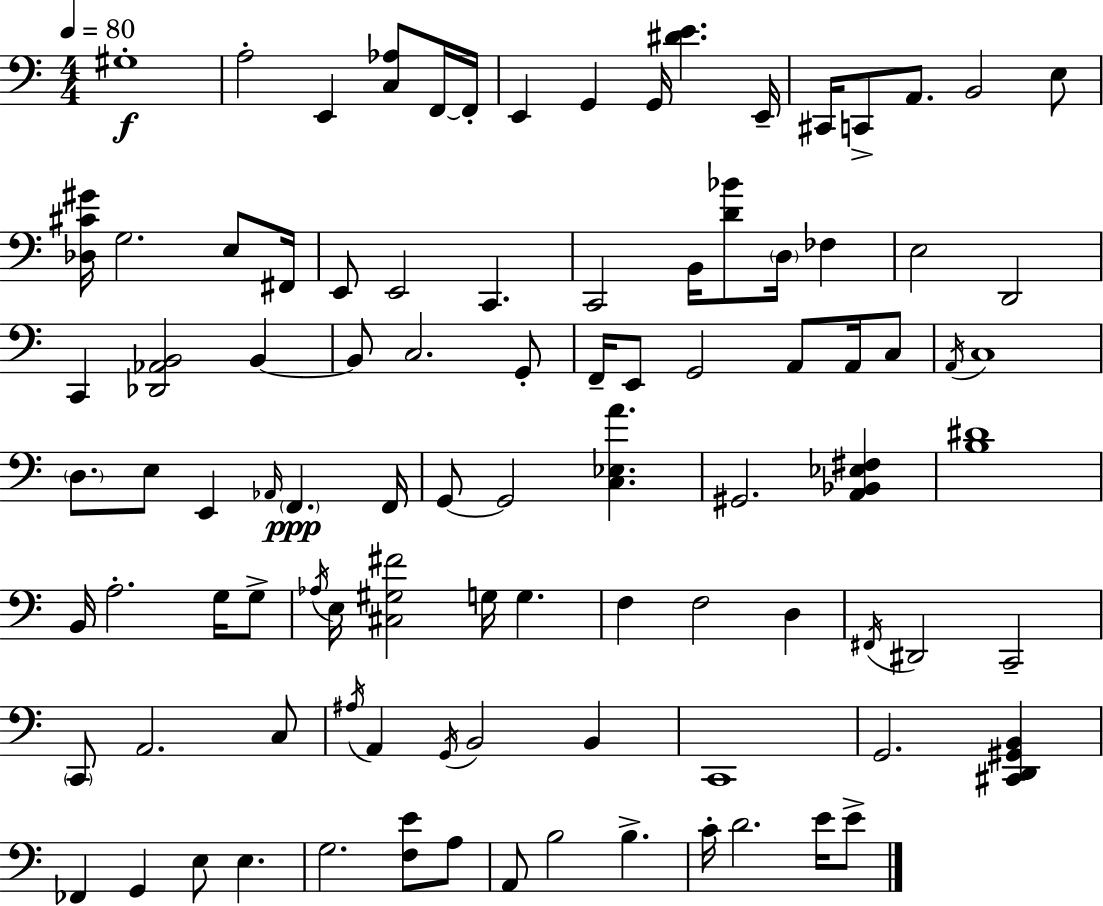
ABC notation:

X:1
T:
M:4/4
L:1/8
Q:1/4=80
K:Am clef=bass
!f!.^G,8 | .A,4 E,,2 [C,_A,] F,,/2- .F,,/2 | E,,2 G,,2 G,,/2 [^DE]3 !tenuto!E,,/2 | ^C,,/2 !accent!=C,, A,,3/2 B,,4 E, |
[_D,^C^G]/2 =G,6 E, ^F,,/2 | E,, E,,4 C,,3 | C,,4 B,,/2 [D_B] D,/2 _F,2 | E,4 D,,4 |
C,,2 [_D,,_A,,B,,]4 B,,2- | B,, C,6 .G,, | !tenuto!F,,/2 E,, G,,4 A,, A,,/2 C, | {/A,,/2} C,8 |
D,3/2 E, E,,2 {_A,,/2} !ppp!F,,3 F,,/2 | G,,- G,,4 [C,_E,A]3 | ^G,,6 [A,,_B,,_E,^F,]2 | [B,^D]8 |
B,,/2 .A,6 G,/2 !accent!G, | {/_A,/2} E,/2 [^C,^G,^F]4 =G,/2 =G,3 | F,2 F,4 D,2 | {/^F,,/2} ^D,,4 !tenuto!C,,4 |
C,, A,,6 C, | {/^A,/2} =A,,2 {/G,,/2} B,,4 B,,2 | C,,8 | G,,6 [^C,,D,,^G,,B,,]2 |
_F,,2 G,,2 E, E,3 | G,6 [F,E] A, | A,, B,4 !accent!B,3 | .C/2 D6 E/2 !accent!E |]